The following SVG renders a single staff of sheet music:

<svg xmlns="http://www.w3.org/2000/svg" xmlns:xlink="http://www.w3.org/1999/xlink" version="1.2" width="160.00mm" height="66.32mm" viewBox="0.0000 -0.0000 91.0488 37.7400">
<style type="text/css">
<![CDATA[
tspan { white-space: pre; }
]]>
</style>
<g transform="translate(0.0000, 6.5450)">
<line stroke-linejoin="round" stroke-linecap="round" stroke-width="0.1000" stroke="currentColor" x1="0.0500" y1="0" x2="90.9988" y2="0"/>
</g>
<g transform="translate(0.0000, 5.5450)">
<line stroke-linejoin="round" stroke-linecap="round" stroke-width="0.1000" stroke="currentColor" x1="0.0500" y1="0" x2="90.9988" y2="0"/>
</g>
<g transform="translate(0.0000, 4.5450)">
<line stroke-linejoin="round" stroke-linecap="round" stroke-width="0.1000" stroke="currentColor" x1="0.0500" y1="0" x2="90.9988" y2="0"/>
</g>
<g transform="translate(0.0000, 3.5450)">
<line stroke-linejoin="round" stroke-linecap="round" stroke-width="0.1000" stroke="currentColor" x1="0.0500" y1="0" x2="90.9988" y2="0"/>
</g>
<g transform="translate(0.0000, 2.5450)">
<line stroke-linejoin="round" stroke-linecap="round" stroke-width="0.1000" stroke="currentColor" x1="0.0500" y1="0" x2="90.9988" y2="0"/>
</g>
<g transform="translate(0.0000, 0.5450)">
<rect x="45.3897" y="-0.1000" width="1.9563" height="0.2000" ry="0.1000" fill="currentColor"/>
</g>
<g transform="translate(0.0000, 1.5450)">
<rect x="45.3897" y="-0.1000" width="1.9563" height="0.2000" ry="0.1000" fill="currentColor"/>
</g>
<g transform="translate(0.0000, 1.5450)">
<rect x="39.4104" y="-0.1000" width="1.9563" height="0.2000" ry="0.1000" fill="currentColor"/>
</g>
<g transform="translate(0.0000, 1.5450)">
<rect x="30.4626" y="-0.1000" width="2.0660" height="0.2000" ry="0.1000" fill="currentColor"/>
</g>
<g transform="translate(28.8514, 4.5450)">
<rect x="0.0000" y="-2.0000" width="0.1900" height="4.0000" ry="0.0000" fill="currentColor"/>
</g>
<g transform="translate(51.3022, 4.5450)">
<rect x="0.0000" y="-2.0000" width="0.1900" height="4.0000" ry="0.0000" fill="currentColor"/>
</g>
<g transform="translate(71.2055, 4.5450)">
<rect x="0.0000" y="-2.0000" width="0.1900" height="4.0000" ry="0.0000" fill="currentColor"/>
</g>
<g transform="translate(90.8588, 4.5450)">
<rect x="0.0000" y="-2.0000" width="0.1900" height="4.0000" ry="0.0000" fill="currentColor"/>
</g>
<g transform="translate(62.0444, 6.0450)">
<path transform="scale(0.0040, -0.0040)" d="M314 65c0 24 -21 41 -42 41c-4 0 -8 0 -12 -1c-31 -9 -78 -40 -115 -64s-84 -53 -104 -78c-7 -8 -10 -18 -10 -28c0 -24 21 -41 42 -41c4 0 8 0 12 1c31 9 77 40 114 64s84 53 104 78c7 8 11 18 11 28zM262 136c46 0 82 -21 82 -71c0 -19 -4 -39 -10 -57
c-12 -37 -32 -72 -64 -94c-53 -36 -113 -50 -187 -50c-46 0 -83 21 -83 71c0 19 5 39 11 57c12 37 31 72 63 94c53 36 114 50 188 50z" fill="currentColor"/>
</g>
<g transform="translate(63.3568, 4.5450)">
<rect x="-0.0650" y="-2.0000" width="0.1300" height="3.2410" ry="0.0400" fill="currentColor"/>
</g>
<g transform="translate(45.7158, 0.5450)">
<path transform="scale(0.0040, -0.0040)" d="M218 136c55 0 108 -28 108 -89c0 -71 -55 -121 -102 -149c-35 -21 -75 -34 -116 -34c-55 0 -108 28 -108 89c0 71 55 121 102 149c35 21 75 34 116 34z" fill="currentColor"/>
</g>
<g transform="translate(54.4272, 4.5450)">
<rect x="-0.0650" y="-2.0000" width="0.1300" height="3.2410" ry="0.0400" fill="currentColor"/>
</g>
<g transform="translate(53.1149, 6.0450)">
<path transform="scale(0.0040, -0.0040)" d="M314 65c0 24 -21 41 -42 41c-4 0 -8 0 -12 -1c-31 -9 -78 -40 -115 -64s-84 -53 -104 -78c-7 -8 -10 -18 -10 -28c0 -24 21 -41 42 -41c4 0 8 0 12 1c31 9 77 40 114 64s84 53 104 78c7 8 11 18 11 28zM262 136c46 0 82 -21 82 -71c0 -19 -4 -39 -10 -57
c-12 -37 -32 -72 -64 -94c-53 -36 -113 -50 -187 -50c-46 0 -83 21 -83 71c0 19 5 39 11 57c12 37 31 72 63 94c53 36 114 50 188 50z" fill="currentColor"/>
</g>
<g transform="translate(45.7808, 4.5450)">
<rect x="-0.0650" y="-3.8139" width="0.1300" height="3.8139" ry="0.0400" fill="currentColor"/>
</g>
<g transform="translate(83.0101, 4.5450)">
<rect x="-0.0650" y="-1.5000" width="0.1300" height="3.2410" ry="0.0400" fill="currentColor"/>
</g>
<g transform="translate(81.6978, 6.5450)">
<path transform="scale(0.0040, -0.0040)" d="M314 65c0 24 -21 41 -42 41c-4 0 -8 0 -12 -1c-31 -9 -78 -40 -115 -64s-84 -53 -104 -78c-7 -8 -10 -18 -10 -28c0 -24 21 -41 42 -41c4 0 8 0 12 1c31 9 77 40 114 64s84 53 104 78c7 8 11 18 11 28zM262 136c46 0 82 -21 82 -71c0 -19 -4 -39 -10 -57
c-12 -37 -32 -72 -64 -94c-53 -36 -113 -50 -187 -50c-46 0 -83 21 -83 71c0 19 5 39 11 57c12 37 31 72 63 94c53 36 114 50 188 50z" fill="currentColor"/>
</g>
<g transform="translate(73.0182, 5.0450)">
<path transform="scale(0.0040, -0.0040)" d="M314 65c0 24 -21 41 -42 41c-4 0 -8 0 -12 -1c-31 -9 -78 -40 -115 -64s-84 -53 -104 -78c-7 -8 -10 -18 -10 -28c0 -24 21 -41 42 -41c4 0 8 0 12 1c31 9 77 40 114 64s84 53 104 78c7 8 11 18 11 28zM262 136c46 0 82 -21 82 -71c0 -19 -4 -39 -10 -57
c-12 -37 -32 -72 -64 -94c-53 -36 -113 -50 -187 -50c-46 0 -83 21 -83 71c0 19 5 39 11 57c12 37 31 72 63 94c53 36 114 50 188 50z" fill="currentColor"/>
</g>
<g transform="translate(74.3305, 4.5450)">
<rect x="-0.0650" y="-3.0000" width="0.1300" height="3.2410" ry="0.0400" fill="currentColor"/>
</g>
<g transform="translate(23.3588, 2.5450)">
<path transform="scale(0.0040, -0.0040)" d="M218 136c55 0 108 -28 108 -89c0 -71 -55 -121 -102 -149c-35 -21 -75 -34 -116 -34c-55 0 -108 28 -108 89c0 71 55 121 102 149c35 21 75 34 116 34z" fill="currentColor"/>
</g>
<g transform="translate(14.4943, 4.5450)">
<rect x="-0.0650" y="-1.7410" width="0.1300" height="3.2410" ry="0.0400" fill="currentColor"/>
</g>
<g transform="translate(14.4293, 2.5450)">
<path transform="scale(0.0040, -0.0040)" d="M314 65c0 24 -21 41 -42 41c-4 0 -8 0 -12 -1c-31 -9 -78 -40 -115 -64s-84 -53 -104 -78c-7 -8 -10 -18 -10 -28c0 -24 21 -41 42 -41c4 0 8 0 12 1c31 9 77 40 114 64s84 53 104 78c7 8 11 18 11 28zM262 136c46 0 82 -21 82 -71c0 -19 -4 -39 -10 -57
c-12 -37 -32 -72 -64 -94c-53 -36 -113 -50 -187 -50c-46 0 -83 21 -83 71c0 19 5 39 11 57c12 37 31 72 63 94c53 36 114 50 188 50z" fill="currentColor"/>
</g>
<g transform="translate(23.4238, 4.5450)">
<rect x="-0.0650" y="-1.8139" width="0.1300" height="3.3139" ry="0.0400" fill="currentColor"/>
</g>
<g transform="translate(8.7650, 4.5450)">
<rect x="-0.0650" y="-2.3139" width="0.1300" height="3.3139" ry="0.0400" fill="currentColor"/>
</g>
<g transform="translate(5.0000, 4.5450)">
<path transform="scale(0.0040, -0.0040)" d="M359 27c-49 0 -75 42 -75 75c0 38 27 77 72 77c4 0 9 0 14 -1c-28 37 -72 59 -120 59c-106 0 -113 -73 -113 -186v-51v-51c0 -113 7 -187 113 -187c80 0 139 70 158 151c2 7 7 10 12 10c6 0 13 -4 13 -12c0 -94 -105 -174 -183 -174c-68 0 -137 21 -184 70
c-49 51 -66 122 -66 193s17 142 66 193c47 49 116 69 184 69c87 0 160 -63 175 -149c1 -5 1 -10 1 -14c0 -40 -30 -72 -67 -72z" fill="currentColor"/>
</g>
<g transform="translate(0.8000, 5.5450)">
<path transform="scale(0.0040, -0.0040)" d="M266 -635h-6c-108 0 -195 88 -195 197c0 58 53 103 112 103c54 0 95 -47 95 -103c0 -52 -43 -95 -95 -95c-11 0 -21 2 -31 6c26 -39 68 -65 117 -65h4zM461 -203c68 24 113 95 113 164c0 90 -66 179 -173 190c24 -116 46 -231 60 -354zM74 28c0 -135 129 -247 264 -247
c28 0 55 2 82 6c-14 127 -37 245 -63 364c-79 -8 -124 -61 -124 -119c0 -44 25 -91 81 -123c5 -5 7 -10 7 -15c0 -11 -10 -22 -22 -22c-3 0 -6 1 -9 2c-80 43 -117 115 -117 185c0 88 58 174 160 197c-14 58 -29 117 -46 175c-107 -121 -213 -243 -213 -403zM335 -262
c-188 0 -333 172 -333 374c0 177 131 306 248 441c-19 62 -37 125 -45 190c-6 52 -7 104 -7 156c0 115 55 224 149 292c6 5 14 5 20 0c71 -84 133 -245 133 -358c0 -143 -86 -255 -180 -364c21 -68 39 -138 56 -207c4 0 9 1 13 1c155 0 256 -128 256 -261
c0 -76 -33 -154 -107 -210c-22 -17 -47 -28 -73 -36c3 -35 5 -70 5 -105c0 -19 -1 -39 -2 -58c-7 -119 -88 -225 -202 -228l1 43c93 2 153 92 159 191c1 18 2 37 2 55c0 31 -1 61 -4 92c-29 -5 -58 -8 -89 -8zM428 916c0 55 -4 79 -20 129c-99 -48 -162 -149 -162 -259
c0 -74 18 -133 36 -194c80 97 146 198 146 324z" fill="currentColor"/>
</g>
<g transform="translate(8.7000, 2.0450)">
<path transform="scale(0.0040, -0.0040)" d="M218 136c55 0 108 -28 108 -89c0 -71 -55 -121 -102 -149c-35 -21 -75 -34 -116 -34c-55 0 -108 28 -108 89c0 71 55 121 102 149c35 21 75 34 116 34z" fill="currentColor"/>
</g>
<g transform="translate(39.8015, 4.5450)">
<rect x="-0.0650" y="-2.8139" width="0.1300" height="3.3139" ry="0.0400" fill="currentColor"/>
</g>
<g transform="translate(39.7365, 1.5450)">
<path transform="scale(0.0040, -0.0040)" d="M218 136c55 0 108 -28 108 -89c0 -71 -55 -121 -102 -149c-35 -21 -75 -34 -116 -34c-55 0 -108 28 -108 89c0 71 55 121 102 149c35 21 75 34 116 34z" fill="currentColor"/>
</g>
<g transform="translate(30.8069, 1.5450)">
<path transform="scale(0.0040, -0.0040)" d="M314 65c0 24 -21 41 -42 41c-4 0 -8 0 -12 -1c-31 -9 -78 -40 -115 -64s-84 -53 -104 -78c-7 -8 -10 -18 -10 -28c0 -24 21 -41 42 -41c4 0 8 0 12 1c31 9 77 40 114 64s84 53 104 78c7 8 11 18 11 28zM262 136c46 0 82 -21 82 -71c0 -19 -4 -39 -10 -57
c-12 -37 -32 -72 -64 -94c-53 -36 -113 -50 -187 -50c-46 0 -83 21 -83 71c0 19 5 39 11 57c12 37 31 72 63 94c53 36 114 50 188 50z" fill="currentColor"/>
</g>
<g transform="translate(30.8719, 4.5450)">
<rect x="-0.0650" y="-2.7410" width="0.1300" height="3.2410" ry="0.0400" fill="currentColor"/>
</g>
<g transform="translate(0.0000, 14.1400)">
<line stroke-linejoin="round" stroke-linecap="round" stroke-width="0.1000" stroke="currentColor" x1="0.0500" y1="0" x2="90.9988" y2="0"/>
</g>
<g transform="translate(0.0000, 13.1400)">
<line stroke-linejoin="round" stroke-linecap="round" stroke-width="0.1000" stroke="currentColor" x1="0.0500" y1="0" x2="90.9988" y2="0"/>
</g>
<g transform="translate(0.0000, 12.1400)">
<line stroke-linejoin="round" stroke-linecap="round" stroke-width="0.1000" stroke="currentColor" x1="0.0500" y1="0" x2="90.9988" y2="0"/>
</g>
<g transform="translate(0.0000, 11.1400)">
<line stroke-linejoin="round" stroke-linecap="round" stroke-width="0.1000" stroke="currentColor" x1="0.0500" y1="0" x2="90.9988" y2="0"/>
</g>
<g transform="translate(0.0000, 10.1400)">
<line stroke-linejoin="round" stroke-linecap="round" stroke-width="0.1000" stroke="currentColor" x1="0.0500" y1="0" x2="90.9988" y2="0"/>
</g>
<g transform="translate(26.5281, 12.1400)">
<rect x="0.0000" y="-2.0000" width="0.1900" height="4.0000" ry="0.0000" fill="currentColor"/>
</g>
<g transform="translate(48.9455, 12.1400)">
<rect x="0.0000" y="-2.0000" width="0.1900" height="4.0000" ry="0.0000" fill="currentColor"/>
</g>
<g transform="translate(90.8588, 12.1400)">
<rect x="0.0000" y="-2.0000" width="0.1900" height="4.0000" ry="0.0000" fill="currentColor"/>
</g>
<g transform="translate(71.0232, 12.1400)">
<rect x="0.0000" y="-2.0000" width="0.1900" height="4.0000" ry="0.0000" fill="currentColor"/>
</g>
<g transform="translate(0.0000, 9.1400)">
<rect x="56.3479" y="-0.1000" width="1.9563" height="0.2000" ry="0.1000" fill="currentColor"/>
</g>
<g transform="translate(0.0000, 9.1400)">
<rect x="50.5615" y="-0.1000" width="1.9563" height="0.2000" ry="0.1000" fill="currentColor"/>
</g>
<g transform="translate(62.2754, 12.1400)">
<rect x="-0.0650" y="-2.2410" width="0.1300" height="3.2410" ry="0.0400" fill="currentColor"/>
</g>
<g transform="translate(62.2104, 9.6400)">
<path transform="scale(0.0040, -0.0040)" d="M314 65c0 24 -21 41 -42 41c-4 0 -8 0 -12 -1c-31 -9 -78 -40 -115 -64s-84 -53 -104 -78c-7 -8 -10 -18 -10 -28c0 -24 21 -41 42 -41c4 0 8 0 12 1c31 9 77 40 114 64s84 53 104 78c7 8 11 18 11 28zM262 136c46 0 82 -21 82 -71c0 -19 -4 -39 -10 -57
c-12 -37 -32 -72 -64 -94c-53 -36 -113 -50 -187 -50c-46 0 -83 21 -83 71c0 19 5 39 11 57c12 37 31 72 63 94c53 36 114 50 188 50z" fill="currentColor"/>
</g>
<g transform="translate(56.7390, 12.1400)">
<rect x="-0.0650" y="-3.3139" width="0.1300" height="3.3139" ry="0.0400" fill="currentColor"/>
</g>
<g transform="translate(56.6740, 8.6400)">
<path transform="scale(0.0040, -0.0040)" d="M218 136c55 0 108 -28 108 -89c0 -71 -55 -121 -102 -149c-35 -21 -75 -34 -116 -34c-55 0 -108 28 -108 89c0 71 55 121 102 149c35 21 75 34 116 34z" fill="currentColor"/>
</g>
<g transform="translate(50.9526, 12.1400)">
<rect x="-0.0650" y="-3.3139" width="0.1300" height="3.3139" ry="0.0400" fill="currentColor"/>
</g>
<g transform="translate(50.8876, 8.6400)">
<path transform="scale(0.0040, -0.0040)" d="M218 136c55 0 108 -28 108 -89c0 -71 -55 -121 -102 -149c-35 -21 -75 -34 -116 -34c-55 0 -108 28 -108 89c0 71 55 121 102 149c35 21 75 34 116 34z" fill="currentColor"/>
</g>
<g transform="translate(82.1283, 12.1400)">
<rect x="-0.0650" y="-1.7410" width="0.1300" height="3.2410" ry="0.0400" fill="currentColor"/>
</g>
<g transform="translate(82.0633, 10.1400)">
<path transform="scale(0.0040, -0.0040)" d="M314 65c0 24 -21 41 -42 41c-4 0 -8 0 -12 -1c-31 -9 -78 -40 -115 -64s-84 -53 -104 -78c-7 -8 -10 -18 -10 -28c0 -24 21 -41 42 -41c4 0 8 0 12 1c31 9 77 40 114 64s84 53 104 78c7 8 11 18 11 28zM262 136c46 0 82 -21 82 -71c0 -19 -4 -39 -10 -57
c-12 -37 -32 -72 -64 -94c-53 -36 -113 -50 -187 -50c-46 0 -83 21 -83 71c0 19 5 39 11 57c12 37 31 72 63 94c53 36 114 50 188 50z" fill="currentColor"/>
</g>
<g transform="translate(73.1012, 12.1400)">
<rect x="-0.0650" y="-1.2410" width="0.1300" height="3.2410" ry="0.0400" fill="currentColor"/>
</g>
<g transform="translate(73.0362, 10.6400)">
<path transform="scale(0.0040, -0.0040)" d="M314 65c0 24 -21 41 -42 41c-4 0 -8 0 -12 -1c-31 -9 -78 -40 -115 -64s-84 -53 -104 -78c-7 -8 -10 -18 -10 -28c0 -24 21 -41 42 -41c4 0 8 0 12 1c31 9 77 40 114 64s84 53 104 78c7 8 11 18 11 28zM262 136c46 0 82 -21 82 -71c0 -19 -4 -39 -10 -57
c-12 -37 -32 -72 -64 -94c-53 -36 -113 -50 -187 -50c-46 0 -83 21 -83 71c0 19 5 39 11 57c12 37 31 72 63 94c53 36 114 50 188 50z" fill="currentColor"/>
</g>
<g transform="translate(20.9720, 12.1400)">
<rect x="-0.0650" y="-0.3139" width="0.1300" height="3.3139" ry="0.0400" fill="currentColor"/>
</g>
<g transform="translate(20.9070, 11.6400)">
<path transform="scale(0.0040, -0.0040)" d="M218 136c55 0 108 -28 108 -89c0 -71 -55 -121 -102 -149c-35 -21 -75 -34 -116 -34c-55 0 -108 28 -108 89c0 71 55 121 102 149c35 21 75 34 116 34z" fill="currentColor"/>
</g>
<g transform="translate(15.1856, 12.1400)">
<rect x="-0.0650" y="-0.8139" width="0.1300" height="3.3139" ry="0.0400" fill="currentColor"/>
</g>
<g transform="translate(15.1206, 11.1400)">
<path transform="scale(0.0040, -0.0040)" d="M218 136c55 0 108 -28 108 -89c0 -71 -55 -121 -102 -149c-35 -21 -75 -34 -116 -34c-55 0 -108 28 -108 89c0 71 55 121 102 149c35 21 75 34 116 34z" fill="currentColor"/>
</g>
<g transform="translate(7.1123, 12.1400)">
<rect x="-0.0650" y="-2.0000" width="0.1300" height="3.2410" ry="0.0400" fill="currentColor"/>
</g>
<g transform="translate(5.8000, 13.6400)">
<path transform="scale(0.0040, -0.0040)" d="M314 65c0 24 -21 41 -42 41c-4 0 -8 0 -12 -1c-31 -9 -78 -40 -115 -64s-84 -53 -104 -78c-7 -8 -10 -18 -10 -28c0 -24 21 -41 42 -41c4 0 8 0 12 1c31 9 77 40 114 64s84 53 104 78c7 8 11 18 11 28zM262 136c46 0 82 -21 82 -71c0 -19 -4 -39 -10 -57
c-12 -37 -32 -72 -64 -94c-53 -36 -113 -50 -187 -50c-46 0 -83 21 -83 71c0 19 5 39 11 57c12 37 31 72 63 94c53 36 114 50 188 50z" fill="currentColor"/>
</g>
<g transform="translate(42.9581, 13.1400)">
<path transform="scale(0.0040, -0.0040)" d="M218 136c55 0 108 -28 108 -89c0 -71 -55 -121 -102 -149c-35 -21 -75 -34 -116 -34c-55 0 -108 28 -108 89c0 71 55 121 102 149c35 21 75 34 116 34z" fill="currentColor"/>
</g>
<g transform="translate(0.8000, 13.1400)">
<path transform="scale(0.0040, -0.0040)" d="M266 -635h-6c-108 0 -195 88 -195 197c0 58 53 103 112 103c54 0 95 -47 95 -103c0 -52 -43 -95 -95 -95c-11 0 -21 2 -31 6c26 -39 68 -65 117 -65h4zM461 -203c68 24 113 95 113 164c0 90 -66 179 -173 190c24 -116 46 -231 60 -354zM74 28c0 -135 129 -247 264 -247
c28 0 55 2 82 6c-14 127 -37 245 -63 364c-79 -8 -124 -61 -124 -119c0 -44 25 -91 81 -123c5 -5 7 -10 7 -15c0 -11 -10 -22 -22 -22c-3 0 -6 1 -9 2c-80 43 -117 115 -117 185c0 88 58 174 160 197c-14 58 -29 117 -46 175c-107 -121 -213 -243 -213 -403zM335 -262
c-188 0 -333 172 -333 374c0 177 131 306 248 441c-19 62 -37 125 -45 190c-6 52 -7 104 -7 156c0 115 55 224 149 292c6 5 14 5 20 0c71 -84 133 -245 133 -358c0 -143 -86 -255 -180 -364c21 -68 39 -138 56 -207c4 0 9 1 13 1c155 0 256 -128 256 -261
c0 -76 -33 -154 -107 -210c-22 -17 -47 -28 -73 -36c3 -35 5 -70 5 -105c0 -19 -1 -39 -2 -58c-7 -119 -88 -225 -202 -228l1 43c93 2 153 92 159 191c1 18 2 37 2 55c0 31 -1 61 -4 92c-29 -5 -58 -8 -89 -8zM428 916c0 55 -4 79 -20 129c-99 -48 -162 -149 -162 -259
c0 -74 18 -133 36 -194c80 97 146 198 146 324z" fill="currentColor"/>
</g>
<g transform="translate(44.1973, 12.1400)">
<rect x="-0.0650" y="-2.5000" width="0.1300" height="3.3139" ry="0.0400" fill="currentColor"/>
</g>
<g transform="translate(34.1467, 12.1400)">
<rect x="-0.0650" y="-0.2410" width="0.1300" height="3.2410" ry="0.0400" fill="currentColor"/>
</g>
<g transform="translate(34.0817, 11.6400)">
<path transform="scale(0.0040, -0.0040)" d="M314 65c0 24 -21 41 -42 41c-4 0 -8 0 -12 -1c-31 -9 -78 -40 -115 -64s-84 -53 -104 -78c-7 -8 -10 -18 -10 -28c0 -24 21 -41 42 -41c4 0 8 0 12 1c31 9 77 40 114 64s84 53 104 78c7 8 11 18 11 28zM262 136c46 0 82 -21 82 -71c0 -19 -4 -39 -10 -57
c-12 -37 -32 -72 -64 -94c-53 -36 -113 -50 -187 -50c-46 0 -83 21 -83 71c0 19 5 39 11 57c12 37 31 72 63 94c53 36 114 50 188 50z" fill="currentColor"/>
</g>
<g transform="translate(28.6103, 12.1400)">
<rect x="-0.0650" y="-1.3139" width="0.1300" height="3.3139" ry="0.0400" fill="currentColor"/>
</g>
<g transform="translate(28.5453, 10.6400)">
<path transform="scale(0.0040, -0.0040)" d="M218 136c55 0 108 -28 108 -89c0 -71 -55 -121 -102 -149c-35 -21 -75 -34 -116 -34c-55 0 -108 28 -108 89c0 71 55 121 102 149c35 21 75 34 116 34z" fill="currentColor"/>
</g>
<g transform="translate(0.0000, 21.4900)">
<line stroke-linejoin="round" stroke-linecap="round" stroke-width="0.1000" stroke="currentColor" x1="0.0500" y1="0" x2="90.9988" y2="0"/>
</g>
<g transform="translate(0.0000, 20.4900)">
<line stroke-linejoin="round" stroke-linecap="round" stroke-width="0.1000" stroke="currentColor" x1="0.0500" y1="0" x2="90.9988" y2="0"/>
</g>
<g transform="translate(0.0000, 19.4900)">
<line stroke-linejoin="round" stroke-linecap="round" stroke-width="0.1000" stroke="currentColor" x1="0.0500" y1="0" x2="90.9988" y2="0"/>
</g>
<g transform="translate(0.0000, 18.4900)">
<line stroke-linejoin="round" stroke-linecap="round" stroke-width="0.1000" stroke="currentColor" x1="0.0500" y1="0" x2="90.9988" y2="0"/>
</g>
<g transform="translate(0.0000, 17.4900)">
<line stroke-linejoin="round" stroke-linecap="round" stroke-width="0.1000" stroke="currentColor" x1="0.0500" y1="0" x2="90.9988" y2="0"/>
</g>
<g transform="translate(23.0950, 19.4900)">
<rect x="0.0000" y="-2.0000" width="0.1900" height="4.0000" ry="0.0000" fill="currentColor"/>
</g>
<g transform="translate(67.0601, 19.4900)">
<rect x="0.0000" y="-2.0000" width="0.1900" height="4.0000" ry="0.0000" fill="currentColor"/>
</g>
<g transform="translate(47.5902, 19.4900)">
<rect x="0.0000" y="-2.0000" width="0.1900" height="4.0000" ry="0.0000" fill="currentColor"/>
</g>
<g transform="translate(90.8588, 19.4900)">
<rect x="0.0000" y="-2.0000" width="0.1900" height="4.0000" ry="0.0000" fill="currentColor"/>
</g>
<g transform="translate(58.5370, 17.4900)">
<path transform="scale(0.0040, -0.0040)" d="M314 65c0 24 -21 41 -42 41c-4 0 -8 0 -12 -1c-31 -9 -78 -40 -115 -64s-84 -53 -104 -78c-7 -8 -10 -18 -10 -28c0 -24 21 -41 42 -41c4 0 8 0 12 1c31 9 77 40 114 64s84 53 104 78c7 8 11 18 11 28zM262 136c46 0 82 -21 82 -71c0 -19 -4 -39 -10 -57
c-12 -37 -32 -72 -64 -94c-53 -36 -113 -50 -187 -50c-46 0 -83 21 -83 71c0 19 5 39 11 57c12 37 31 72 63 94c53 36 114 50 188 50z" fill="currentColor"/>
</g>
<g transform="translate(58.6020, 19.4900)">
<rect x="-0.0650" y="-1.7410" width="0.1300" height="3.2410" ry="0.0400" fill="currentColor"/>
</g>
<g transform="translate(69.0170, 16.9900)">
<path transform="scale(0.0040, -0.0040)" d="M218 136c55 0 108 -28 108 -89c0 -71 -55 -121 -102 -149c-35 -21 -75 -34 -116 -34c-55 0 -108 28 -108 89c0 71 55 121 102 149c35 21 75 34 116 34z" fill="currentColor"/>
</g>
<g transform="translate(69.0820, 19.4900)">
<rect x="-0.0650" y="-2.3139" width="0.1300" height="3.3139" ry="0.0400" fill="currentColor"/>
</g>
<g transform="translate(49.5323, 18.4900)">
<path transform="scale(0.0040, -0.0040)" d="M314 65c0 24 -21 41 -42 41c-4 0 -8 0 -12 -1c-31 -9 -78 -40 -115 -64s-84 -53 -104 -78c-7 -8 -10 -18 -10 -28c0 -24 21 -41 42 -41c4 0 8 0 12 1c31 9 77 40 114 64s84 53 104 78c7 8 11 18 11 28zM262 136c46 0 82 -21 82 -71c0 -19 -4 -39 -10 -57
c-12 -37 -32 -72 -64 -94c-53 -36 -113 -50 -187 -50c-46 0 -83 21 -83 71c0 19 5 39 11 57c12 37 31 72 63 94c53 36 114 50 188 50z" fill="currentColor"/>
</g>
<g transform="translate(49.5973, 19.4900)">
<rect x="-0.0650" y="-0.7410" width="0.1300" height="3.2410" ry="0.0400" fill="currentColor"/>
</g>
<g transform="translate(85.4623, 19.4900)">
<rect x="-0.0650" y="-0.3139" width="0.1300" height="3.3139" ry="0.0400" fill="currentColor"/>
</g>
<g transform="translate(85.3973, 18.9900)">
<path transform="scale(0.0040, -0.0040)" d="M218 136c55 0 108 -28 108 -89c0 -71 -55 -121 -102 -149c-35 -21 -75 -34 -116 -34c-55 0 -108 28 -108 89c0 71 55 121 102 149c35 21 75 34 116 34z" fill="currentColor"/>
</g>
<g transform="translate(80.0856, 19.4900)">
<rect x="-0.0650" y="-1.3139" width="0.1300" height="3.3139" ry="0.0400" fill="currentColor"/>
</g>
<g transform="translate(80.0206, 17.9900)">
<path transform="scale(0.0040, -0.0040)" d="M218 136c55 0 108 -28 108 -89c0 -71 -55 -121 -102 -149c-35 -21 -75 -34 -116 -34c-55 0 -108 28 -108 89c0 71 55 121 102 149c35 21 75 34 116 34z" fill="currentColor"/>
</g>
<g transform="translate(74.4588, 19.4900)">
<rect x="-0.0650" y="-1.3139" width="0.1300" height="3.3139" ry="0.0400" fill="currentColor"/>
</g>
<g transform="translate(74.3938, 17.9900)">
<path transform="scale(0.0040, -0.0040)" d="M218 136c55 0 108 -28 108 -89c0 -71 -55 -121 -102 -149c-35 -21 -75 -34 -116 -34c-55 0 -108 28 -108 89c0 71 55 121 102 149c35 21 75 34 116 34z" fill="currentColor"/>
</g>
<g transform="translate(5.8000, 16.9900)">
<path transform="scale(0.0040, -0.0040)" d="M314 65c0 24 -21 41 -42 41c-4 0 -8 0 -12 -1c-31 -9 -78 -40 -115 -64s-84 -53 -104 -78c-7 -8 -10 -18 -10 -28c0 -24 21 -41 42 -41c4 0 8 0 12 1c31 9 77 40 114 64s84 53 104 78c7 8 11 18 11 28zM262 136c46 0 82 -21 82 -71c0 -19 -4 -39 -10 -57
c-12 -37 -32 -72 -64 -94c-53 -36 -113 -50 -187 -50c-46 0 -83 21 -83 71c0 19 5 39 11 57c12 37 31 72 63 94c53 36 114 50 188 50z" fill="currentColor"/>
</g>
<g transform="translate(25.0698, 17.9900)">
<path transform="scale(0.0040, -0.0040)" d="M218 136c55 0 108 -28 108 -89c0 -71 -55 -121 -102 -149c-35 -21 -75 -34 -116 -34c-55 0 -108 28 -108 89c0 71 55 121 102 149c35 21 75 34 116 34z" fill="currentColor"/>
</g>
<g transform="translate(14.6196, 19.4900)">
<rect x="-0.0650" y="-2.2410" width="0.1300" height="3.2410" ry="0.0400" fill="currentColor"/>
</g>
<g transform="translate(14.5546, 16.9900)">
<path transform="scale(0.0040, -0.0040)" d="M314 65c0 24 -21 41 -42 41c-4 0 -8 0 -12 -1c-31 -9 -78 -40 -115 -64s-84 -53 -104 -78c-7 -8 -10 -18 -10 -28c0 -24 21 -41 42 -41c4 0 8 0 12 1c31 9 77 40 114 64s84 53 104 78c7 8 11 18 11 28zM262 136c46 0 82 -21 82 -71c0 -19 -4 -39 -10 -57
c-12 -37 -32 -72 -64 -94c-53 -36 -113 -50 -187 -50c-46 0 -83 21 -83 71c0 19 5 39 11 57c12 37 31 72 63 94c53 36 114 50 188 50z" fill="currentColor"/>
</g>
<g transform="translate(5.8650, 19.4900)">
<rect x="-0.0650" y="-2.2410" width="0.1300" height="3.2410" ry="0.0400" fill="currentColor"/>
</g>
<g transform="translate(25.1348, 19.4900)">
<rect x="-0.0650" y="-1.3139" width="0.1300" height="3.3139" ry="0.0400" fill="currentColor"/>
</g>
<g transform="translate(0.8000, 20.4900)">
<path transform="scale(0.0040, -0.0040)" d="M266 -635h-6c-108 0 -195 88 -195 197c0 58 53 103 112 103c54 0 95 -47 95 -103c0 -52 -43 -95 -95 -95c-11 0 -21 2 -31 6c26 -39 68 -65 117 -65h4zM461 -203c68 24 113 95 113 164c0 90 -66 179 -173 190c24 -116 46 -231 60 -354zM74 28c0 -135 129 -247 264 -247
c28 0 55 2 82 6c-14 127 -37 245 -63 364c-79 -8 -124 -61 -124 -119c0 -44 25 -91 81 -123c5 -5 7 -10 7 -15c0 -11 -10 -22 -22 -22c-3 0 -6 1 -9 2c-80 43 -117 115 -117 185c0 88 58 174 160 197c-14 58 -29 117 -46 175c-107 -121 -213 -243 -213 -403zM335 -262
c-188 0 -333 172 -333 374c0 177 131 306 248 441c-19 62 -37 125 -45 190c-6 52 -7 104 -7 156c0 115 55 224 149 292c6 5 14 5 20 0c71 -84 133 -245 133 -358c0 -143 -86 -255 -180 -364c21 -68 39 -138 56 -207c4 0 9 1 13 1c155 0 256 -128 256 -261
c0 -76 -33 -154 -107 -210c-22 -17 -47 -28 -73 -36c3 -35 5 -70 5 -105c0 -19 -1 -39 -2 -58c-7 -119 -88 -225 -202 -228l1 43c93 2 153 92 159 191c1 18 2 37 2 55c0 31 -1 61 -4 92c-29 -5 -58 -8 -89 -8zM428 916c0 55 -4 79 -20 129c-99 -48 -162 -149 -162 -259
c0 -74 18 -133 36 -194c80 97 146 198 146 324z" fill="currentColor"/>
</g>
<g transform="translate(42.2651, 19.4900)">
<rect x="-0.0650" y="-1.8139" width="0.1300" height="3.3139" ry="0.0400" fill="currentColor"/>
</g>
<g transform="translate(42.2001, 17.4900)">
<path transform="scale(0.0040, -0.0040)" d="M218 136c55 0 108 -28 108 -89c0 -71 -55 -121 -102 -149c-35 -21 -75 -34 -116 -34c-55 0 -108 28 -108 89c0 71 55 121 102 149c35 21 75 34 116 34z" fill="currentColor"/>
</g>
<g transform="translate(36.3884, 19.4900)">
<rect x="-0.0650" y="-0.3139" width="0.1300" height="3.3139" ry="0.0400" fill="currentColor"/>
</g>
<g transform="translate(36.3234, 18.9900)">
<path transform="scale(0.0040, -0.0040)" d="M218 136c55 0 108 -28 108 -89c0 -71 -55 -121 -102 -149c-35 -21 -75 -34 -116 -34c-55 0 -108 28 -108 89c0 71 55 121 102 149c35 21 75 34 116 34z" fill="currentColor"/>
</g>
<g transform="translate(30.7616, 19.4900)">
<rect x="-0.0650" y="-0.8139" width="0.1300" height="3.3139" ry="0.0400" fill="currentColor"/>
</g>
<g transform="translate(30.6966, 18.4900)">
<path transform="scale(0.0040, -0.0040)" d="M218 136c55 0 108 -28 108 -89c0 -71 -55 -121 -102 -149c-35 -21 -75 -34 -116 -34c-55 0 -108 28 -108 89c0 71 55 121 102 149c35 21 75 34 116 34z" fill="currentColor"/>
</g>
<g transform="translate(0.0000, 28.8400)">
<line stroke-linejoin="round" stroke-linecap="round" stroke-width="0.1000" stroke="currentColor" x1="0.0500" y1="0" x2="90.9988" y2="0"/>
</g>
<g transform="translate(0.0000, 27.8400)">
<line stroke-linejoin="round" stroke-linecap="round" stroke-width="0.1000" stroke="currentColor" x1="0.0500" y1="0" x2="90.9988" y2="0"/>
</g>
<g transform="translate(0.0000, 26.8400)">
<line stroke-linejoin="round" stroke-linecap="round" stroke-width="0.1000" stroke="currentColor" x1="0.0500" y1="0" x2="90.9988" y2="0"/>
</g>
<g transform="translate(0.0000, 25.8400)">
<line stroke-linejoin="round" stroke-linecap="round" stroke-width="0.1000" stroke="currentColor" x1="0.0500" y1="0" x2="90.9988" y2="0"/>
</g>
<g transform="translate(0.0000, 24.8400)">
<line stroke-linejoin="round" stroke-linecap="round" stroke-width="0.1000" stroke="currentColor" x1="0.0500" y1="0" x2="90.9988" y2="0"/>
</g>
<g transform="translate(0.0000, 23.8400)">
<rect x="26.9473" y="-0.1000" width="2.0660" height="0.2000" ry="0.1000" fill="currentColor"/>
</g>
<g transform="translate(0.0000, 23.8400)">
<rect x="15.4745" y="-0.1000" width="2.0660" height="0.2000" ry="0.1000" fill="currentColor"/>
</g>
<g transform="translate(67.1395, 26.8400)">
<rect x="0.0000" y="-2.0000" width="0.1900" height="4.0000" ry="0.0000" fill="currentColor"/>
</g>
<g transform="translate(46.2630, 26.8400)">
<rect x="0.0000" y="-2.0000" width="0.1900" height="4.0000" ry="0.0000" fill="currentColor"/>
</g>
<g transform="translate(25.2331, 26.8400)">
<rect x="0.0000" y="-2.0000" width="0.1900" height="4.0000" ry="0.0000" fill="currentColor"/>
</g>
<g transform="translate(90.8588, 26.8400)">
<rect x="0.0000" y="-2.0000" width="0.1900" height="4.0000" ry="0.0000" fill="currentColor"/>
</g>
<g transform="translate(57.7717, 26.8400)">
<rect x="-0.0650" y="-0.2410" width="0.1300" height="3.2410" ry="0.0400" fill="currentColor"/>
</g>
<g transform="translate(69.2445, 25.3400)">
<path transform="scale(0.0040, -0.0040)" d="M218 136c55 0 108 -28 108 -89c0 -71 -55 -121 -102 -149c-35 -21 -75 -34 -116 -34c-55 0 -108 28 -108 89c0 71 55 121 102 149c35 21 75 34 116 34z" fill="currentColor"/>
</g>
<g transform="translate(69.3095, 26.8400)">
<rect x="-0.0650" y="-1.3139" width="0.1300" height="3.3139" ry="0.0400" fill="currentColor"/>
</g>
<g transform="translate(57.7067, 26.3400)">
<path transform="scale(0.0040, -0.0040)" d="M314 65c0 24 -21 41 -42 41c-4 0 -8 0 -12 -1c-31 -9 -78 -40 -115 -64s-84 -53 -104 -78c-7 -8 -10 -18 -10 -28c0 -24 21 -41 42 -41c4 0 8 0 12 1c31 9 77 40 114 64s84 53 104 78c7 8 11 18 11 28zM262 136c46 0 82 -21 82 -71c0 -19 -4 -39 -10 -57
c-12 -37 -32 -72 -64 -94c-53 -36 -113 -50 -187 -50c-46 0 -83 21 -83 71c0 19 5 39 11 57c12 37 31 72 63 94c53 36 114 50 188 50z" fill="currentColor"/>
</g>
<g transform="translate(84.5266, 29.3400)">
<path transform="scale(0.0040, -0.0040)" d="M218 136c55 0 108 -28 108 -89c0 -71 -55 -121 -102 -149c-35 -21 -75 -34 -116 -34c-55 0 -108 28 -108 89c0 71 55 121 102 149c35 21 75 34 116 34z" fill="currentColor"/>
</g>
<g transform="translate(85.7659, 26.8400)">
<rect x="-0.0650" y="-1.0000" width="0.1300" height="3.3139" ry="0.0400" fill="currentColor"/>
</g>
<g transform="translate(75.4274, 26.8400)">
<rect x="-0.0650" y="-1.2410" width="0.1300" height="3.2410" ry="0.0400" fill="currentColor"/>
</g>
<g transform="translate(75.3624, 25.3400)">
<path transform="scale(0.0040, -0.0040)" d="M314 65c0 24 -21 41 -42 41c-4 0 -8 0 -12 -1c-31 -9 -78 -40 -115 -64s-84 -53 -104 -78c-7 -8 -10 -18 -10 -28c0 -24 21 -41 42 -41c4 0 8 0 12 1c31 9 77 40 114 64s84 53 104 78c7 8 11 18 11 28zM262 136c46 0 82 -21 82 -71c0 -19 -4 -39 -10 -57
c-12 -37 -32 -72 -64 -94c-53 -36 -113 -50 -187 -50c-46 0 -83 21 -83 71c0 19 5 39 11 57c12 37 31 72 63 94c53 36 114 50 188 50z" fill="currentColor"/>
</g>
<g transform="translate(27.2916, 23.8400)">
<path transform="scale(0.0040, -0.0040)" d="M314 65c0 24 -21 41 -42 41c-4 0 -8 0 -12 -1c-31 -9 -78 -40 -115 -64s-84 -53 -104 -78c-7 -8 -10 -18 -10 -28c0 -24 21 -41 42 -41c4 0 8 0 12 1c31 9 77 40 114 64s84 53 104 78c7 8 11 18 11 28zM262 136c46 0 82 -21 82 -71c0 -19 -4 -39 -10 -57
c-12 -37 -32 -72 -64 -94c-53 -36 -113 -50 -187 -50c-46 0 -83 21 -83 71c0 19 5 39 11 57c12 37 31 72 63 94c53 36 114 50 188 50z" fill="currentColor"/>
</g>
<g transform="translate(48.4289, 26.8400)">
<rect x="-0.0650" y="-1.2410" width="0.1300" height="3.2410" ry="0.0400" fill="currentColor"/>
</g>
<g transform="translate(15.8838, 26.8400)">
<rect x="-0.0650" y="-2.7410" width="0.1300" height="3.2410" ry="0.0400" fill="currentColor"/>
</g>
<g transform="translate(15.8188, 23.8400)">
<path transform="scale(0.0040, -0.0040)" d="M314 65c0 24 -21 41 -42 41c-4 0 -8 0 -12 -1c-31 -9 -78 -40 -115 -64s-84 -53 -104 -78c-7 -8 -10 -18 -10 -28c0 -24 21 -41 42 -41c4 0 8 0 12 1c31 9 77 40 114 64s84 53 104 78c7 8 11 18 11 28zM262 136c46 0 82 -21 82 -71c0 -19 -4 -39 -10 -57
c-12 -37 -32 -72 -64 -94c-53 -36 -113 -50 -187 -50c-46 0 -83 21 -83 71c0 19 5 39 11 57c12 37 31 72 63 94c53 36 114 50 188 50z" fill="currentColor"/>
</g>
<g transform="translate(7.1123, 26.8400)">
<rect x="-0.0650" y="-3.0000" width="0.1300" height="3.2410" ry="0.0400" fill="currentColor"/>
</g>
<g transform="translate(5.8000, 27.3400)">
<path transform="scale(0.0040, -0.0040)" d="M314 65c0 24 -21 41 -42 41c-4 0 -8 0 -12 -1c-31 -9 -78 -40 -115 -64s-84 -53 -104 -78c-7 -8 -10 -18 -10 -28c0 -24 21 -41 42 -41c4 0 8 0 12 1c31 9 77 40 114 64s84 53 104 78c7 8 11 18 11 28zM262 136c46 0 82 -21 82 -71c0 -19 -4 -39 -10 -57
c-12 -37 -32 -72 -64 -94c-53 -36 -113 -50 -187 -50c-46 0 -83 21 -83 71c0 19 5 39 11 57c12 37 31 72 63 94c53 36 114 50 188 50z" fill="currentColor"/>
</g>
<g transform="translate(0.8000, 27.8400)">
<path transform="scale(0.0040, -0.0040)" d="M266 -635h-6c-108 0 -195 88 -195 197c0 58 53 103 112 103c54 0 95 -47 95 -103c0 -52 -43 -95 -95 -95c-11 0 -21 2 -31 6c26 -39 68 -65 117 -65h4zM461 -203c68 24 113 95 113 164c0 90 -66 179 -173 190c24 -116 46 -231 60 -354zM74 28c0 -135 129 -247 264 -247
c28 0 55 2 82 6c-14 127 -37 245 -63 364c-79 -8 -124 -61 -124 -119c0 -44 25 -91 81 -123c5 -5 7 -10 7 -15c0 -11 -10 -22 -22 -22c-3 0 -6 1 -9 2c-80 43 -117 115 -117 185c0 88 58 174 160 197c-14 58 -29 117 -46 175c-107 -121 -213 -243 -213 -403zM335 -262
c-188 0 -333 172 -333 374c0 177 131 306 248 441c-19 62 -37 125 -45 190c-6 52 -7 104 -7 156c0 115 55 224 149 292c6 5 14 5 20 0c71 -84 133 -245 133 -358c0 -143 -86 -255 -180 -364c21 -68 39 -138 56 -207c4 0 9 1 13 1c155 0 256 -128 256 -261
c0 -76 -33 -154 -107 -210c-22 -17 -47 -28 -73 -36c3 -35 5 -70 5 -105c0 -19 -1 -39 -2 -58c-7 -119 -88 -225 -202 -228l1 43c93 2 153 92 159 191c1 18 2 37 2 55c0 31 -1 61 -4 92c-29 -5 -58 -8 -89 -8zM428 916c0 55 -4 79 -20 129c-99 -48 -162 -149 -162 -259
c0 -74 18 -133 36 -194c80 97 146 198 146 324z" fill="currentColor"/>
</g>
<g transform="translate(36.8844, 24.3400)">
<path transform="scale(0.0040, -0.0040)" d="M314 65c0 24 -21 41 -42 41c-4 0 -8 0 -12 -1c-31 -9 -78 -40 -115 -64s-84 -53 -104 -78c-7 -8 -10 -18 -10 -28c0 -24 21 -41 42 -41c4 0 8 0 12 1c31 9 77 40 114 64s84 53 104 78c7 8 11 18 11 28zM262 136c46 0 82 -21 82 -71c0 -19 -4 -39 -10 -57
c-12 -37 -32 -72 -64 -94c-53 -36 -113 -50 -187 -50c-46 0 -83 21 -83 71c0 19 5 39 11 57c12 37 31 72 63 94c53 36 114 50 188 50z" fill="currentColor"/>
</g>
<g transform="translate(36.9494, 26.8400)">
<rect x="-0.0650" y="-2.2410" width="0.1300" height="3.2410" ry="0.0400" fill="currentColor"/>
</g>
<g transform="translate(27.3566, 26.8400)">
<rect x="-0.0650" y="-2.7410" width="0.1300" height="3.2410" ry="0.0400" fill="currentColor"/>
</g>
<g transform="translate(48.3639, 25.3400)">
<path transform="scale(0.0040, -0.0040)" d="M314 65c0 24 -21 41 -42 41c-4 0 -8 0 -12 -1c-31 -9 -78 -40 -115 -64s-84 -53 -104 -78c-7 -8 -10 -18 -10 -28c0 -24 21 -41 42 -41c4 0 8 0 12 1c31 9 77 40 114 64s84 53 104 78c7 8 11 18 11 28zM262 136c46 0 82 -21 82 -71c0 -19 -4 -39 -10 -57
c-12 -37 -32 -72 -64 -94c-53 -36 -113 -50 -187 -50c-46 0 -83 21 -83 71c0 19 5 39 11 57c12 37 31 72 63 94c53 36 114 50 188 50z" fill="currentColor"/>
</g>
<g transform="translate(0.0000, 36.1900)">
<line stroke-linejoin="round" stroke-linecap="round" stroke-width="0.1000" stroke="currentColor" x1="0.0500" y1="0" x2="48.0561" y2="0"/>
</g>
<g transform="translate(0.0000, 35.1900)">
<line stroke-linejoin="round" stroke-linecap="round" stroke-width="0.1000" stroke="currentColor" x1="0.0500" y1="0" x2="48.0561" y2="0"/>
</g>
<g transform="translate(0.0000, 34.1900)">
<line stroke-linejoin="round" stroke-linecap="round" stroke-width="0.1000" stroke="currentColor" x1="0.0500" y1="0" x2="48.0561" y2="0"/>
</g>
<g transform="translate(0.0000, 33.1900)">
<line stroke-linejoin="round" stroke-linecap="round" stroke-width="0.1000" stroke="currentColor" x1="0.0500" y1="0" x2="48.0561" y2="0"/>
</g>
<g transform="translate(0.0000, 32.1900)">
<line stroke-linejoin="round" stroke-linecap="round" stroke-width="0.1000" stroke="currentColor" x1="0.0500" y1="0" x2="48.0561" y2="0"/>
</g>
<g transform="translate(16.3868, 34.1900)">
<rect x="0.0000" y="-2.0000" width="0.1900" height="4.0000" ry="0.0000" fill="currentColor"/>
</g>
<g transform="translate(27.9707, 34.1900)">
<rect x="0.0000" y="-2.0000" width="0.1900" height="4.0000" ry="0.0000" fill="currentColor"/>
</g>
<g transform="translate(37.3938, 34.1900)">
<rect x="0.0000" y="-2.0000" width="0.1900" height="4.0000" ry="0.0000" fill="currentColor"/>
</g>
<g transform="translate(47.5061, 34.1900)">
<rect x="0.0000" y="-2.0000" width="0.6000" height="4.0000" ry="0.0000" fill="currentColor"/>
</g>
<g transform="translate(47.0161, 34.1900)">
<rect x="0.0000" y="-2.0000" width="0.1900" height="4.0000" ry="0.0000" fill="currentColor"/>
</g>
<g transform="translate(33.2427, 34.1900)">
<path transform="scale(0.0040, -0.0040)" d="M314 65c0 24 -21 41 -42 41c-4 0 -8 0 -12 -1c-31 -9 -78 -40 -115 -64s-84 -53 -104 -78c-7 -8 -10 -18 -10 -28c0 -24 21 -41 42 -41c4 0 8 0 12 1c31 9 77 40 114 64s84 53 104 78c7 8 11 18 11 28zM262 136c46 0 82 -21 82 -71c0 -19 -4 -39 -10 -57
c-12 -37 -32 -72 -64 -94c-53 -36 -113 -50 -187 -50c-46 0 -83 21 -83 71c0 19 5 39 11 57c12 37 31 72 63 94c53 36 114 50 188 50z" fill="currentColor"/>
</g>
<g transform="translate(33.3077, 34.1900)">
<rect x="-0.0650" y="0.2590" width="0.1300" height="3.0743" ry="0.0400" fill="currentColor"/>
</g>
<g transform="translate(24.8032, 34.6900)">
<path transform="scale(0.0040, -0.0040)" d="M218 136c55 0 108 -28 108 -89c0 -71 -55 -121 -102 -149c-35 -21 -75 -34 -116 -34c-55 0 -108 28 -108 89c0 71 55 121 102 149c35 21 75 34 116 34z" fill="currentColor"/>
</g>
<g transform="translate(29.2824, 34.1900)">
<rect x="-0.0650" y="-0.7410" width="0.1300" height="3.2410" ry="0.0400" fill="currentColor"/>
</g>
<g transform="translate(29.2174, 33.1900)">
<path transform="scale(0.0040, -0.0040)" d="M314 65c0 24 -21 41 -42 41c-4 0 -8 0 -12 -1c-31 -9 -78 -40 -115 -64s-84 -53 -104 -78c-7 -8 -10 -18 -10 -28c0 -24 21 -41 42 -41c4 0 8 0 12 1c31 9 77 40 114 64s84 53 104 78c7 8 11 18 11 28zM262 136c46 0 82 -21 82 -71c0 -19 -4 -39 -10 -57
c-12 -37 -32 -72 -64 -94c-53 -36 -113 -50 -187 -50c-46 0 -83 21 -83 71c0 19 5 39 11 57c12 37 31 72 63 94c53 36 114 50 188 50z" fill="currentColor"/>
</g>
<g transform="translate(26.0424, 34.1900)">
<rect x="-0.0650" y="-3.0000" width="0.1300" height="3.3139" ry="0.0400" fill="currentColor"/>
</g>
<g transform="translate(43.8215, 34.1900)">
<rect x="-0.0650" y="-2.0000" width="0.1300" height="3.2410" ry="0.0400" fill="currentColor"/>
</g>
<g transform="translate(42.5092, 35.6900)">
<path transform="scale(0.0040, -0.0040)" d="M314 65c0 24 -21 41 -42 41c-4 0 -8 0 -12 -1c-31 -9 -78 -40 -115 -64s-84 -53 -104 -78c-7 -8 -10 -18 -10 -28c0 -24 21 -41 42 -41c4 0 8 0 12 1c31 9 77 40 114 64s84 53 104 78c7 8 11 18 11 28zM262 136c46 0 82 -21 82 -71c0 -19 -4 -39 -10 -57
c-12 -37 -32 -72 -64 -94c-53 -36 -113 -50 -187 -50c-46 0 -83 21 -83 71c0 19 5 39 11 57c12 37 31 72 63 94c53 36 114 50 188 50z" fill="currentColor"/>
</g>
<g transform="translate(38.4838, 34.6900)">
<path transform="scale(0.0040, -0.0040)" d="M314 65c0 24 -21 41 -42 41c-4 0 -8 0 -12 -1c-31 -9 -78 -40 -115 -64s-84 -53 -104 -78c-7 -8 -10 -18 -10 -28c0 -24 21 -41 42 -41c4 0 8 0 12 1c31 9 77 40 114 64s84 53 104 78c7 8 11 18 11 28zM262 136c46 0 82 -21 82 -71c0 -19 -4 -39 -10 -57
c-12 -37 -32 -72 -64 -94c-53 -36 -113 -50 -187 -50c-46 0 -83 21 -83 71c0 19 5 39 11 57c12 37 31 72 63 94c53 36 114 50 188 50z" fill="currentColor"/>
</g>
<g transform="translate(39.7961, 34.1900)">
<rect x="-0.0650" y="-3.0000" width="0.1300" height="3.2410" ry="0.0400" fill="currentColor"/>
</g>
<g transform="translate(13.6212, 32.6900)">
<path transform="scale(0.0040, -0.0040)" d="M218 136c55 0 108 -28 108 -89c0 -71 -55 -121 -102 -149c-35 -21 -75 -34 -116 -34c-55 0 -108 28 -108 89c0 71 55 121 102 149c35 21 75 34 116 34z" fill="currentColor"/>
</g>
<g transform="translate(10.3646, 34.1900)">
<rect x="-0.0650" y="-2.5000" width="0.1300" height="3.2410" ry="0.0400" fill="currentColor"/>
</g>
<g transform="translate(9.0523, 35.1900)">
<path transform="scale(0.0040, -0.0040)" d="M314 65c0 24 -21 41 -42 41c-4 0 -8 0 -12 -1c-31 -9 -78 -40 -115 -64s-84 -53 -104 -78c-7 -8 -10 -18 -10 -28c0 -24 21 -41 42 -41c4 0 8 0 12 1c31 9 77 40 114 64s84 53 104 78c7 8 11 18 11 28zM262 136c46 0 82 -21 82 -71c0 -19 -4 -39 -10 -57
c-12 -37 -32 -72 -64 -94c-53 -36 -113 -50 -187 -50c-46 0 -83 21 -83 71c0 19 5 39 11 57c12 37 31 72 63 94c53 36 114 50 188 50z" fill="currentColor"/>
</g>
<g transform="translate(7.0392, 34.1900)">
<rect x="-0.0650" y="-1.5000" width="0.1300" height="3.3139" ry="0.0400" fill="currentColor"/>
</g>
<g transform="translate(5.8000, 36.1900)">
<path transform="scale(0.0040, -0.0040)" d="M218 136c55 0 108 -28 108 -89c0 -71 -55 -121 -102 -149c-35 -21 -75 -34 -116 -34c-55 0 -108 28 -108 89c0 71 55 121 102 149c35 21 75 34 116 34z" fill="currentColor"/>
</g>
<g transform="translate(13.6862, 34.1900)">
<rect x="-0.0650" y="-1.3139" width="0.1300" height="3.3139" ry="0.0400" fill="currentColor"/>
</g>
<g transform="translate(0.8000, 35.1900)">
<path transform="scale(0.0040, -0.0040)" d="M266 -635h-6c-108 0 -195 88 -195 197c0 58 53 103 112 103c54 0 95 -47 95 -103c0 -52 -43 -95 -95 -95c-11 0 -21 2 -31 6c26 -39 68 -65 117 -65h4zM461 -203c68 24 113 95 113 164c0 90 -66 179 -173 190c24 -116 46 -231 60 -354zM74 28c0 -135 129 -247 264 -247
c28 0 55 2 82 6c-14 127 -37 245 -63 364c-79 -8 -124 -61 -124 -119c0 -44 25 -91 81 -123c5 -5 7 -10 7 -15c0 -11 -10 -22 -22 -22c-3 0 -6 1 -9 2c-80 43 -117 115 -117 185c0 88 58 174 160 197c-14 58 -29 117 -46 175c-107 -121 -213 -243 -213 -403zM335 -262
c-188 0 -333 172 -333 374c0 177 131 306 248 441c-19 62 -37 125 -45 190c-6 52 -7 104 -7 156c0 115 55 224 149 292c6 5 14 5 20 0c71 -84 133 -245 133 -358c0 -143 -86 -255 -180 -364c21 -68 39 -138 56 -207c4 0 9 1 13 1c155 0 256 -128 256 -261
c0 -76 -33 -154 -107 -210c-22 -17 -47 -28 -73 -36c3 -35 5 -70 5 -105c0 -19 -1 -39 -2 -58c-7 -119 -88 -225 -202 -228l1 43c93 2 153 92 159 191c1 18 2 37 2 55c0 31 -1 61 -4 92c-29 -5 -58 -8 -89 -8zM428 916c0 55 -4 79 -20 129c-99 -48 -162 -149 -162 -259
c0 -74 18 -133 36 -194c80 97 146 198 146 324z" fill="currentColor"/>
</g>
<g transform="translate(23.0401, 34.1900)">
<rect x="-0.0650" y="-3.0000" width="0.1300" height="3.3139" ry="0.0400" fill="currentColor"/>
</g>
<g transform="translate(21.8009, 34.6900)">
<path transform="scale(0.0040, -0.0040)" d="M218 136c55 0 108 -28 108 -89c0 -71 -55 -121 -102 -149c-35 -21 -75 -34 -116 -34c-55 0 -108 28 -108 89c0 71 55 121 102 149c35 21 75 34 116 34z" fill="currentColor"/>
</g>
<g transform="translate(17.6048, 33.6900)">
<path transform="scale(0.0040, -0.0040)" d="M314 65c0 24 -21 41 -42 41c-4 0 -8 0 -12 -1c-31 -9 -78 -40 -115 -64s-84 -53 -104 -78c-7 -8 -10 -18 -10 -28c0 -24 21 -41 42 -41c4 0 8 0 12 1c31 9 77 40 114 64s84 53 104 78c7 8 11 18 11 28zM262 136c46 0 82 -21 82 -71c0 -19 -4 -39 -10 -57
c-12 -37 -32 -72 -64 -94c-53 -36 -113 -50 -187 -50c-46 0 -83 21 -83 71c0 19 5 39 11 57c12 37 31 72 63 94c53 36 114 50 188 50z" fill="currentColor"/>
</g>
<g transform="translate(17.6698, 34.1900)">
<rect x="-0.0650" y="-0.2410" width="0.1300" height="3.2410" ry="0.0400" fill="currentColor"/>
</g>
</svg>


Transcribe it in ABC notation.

X:1
T:
M:C
L:1/8
K:C
g2 f4 f2 | a4 a2 c'2 | F4 F4 | A4 E4 |
F4 d2 c2 | e2 c4 G2 | b2 b2 g4 | e4 f4 |
g4 g4 | e2 d2 c2 f2 | d4 f4 | g2 e2 e2 c2 |
A4 a4 | a4 g4 | e4 c4 | e2 e4 D2 |
E2 G4 e2 | c4 A2 A2 | d4 B4 | A4 F4 |]